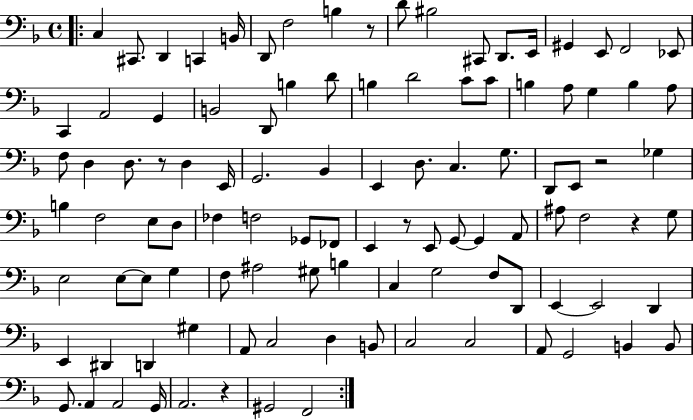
C3/q C#2/e. D2/q C2/q B2/s D2/e F3/h B3/q R/e D4/e B#3/h C#2/e D2/e. E2/s G#2/q E2/e F2/h Eb2/e C2/q A2/h G2/q B2/h D2/e B3/q D4/e B3/q D4/h C4/e C4/e B3/q A3/e G3/q B3/q A3/e F3/e D3/q D3/e. R/e D3/q E2/s G2/h. Bb2/q E2/q D3/e. C3/q. G3/e. D2/e E2/e R/h Gb3/q B3/q F3/h E3/e D3/e Fb3/q F3/h Gb2/e Fb2/e E2/q R/e E2/e G2/e G2/q A2/e A#3/e F3/h R/q G3/e E3/h E3/e E3/e G3/q F3/e A#3/h G#3/e B3/q C3/q G3/h F3/e D2/e E2/q E2/h D2/q E2/q D#2/q D2/q G#3/q A2/e C3/h D3/q B2/e C3/h C3/h A2/e G2/h B2/q B2/e G2/e. A2/q A2/h G2/s A2/h. R/q G#2/h F2/h